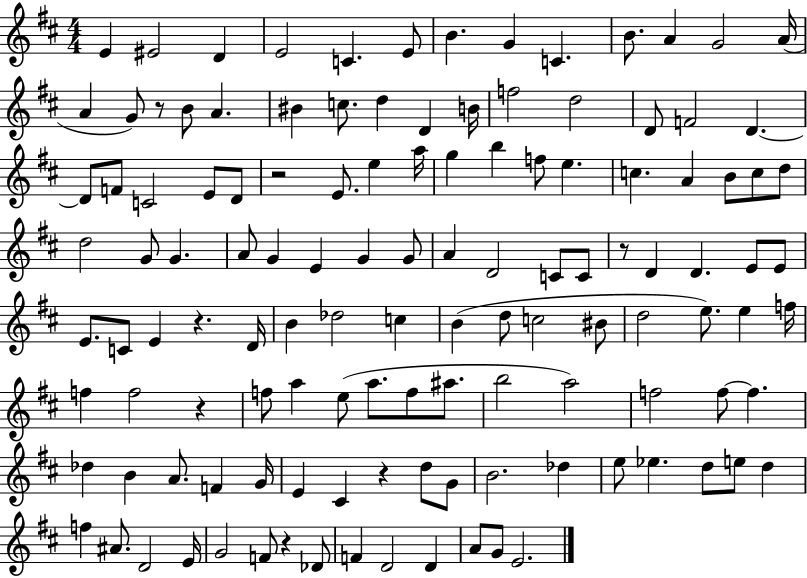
{
  \clef treble
  \numericTimeSignature
  \time 4/4
  \key d \major
  e'4 eis'2 d'4 | e'2 c'4. e'8 | b'4. g'4 c'4. | b'8. a'4 g'2 a'16( | \break a'4 g'8) r8 b'8 a'4. | bis'4 c''8. d''4 d'4 b'16 | f''2 d''2 | d'8 f'2 d'4.~ | \break d'8 f'8 c'2 e'8 d'8 | r2 e'8. e''4 a''16 | g''4 b''4 f''8 e''4. | c''4. a'4 b'8 c''8 d''8 | \break d''2 g'8 g'4. | a'8 g'4 e'4 g'4 g'8 | a'4 d'2 c'8 c'8 | r8 d'4 d'4. e'8 e'8 | \break e'8. c'8 e'4 r4. d'16 | b'4 des''2 c''4 | b'4( d''8 c''2 bis'8 | d''2 e''8.) e''4 f''16 | \break f''4 f''2 r4 | f''8 a''4 e''8( a''8. f''8 ais''8. | b''2 a''2) | f''2 f''8~ f''4. | \break des''4 b'4 a'8. f'4 g'16 | e'4 cis'4 r4 d''8 g'8 | b'2. des''4 | e''8 ees''4. d''8 e''8 d''4 | \break f''4 ais'8. d'2 e'16 | g'2 f'8 r4 des'8 | f'4 d'2 d'4 | a'8 g'8 e'2. | \break \bar "|."
}